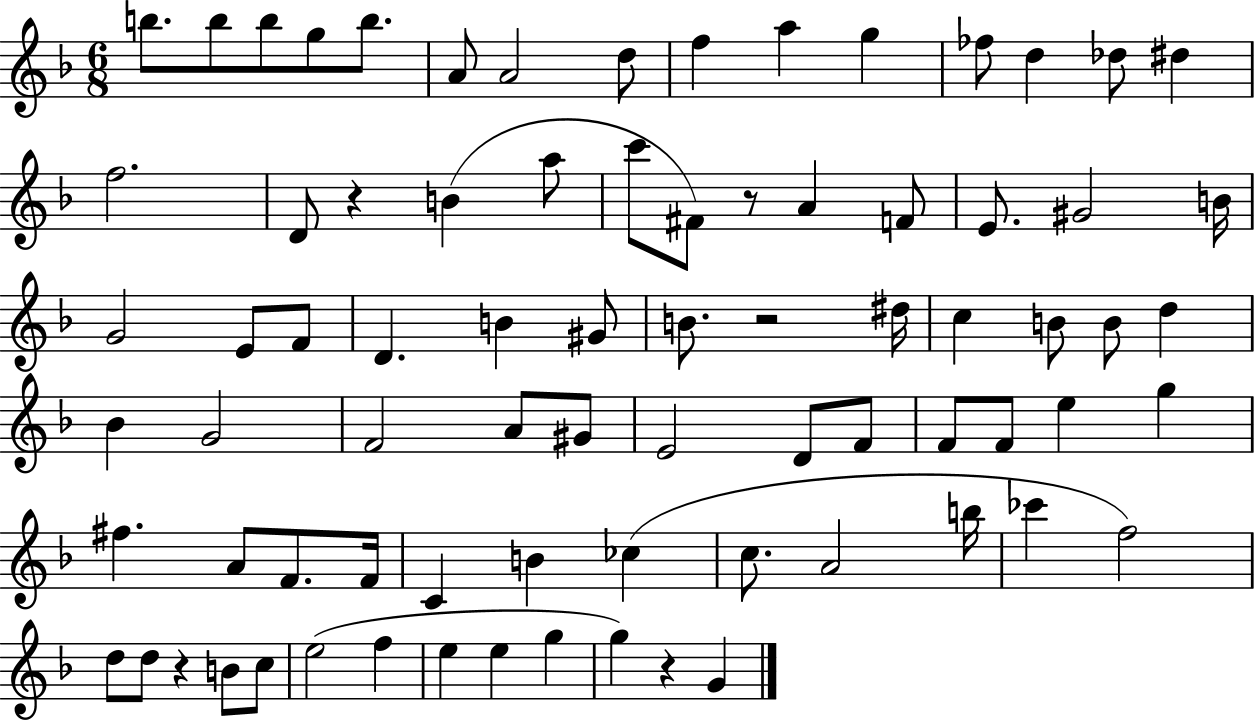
X:1
T:
M:6/8
L:1/8
K:F
=b3/2 =b =b g =b3/2 | A A4 d | f2 a2 g2 | _f d2 _d ^d2 |
f6 | D z2 (=B2 a | c' ^F) z A2 =F | E3/2 ^G4 =B/2 |
G4 E F | D3 =B2 ^G | =B3/2 z4 ^d/2 | c2 =B =B d2 |
B2 G4 | F4 A ^G | E4 D F | F F e2 g2 |
^f3 A =F3/2 =F/2 | C2 =B2 (_c2 | c3/2 A4 =b/2 | _c'2 f4) |
d d z2 =B c | (e4 f2 | e2 e2 g2 | g2) z2 G2 |]